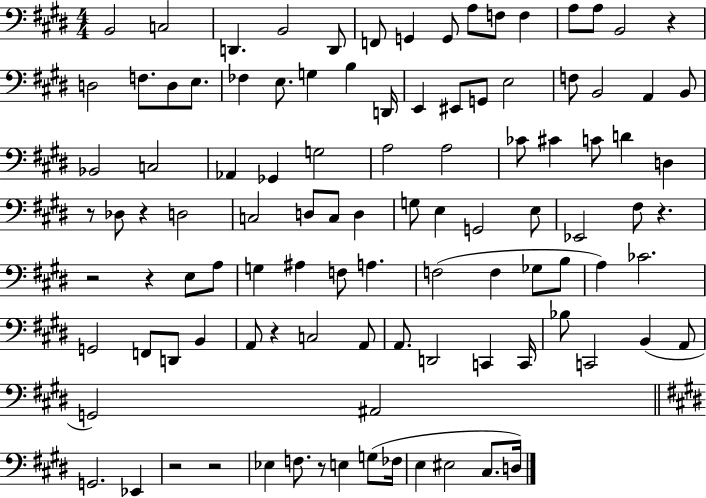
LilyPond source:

{
  \clef bass
  \numericTimeSignature
  \time 4/4
  \key e \major
  b,2 c2 | d,4. b,2 d,8 | f,8 g,4 g,8 a8 f8 f4 | a8 a8 b,2 r4 | \break d2 f8. d8 e8. | fes4 e8. g4 b4 d,16 | e,4 eis,8 g,8 e2 | f8 b,2 a,4 b,8 | \break bes,2 c2 | aes,4 ges,4 g2 | a2 a2 | ces'8 cis'4 c'8 d'4 d4 | \break r8 des8 r4 d2 | c2 d8 c8 d4 | g8 e4 g,2 e8 | ees,2 fis8 r4. | \break r2 r4 e8 a8 | g4 ais4 f8 a4. | f2( f4 ges8 b8 | a4) ces'2. | \break g,2 f,8 d,8 b,4 | a,8 r4 c2 a,8 | a,8. d,2 c,4 c,16 | bes8 c,2 b,4( a,8 | \break g,2) ais,2 | \bar "||" \break \key e \major g,2. ees,4 | r2 r2 | ees4 f8. r8 e4 g8( fes16 | e4 eis2 cis8. d16) | \break \bar "|."
}